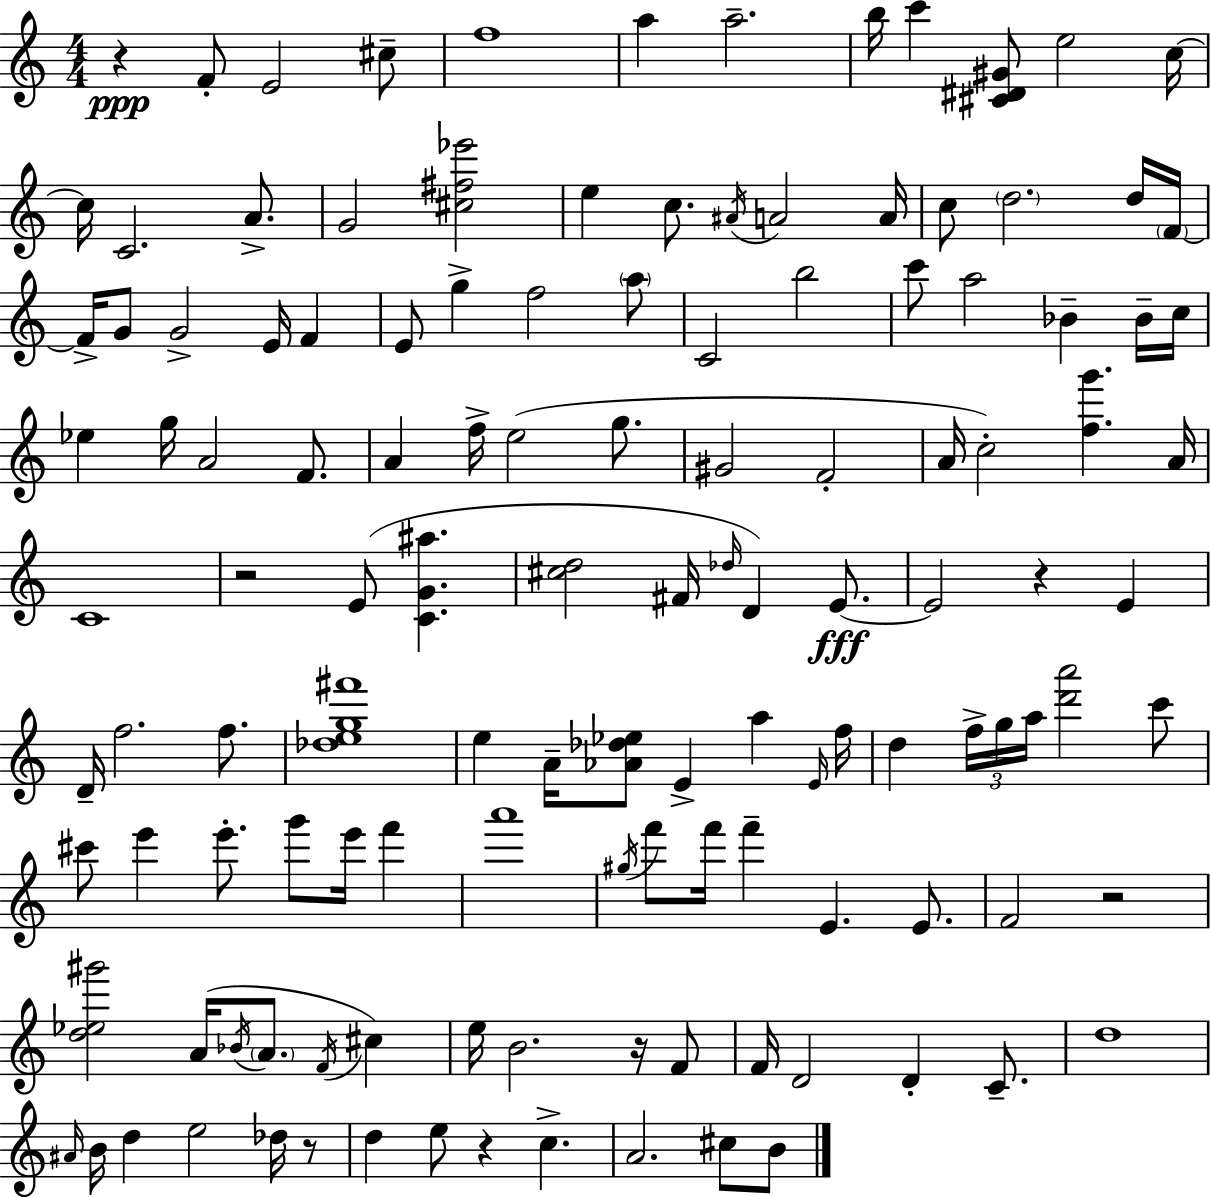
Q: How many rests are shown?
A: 7